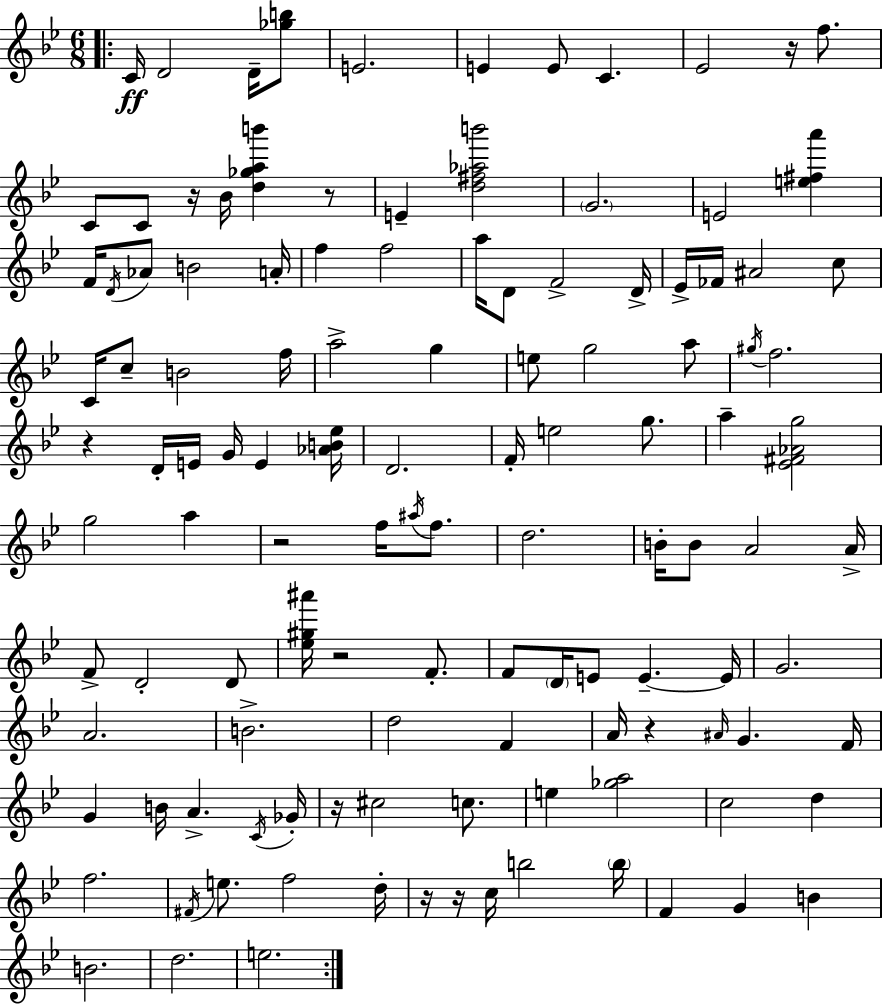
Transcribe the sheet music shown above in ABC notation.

X:1
T:
M:6/8
L:1/8
K:Gm
|: !ff!C/2 D4 !tenuto!D/2 [_g=b] | =E6 | =E2 =E C3 | E4 z/2 f3/2 |
C C z/2 B/2 [d_ga=b']2 z | !tenuto!=E2 [d^f_a=b']4 | G6 | =E4 [=e^fa']2 |
F/2 {/D/2} _A =B4 .=A/2 | f2 f4 | a/2 D !accent!F4 !accent!D/2 | !accent!E/2 _F/2 ^A4 c |
C/2 !tenuto!c =B4 f/2 | !accent!a4 g2 | =e g4 a | {/^g/2} f6 |
z2 .D/2 =E/2 G/2 =E2 [_A=B_e]/2 | D6 | .F/2 =e4 g3/2 | !tenuto!a2 [E^F_Ag]4 |
g4 a2 | z4 f/2 {/^a/2} f3/2 | d6 | .=B/2 =B A4 !accent!A/2 |
!accent!F .D4 D | [e^g^a']/2 z4 .F3/2 | F D/2 =E !tenuto!=E3- =E/2 | G6 |
A6 | !accent!=B6 | d4 F2 | A/2 z2 {^A/2} G3 F/2 |
G2 =B/2 !accent!A3 {/C/2} ._G/2 | z/2 ^c4 =c3/2 | =e2 [_ga]4 | c4 d2 |
f6 | {/^F/2} =e3/2 =f4 .d/2 | z/2 z/2 c/2 =b4 =b/2 | F2 G2 =B2 |
=B6 | d6 | =e6 :|